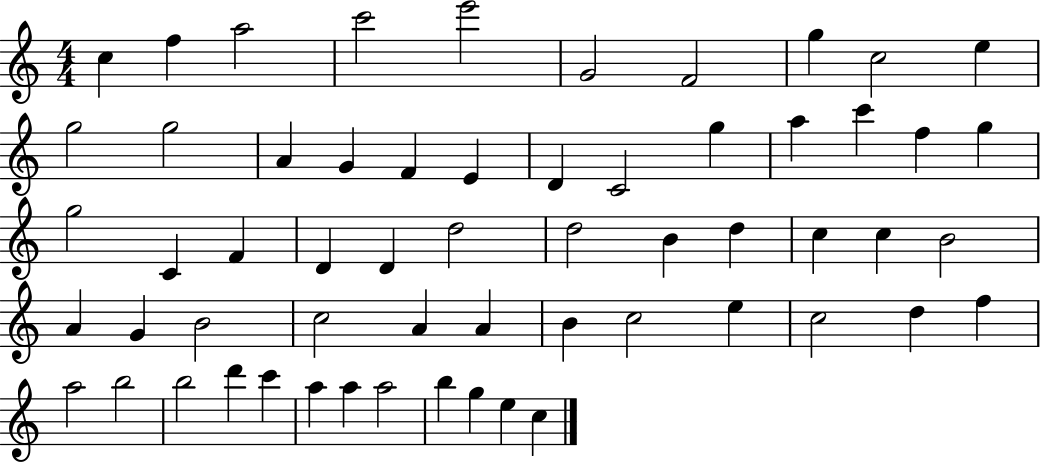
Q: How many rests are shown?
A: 0